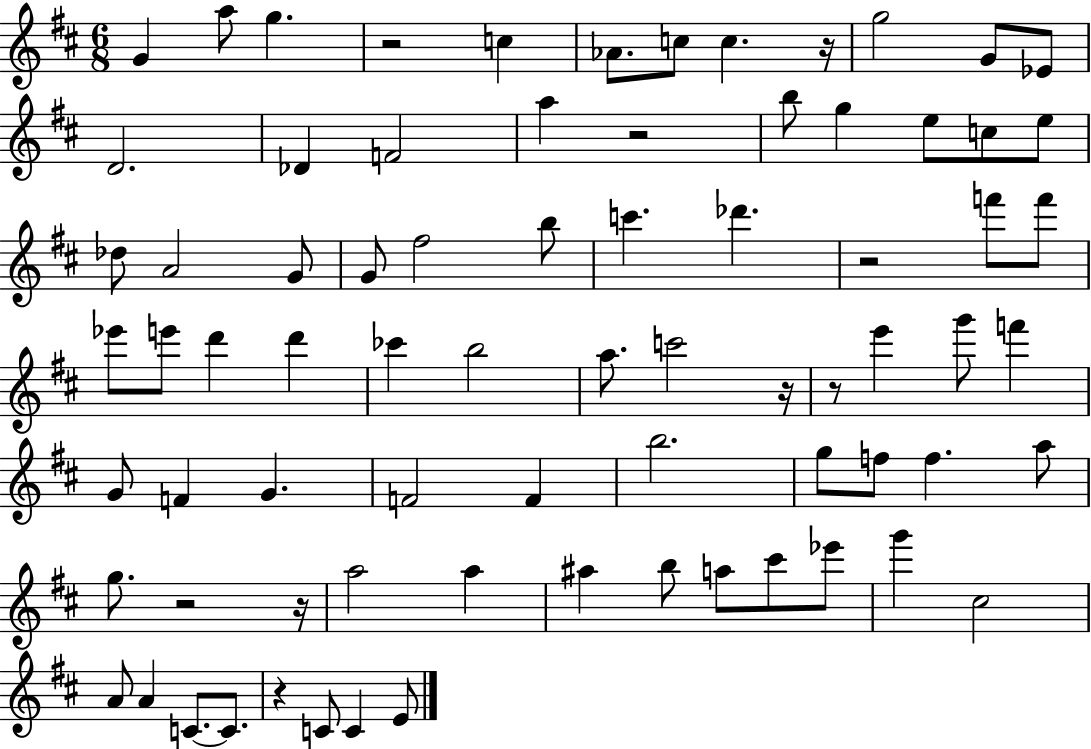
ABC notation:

X:1
T:
M:6/8
L:1/8
K:D
G2 a g3 | z4 =c2 | _A3/2 =c =c3 z/2 | g4 G _E |
D6 | _D2 =F4 | a2 z4 | b g2 e =c e |
_d A4 G | G f4 b | =c'3 _d'3 | z4 =f' =f' |
_e' =e' d'2 d'2 | _c'2 b4 | a3/2 =c'4 z/2 | z e'2 g' =f'2 |
G =F2 G3 | =F4 =F2 | b6 | g =f =f3 a |
g3/2 z4 z/2 | a4 a2 | ^a2 b =a c' _e' | g'2 c4 |
A A2 =C3/2- =C3/2 | z2 =C =C2 E |]